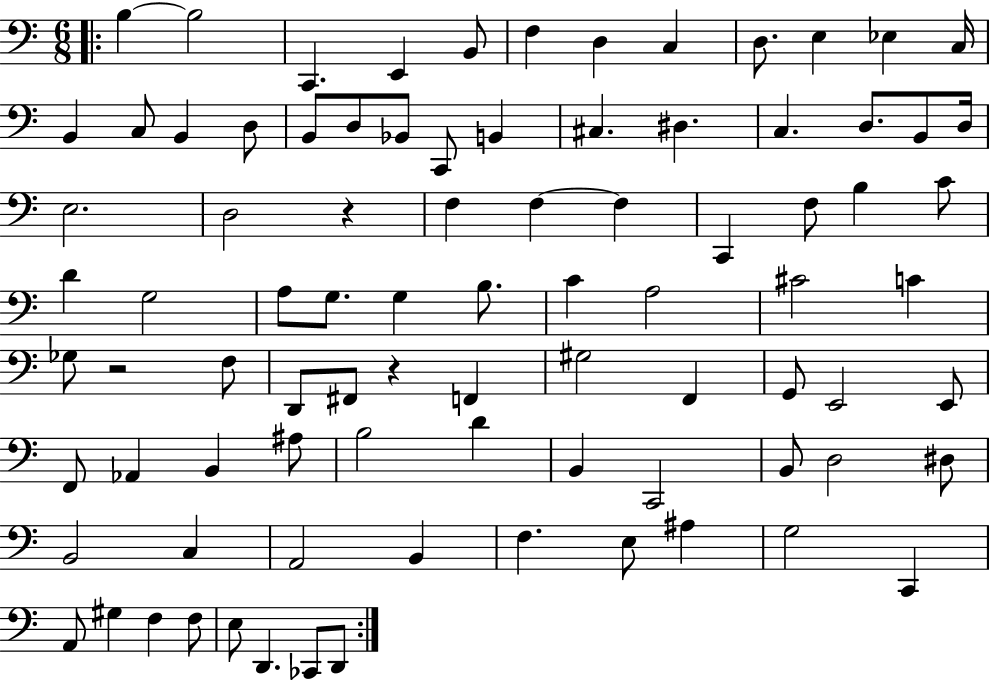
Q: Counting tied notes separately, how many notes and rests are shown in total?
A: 87